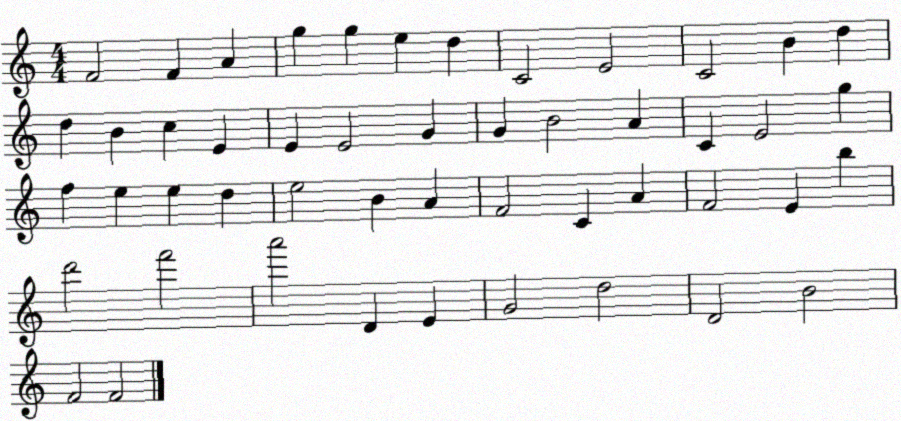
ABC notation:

X:1
T:
M:4/4
L:1/8
K:C
F4 F2 A2 | g2 g2 e2 d2 | C4 E4 | C4 B2 d2 |
d2 B2 c2 E2 | E2 E4 G2 | G2 B4 A2 | C2 E4 g2 |
f2 e2 e2 d2 | e4 B2 A2 | F4 C2 A2 | F4 E2 b2 |
d'4 f'4 | a'4 D2 E2 | G4 d4 | D4 B4 |
F4 F4 |]